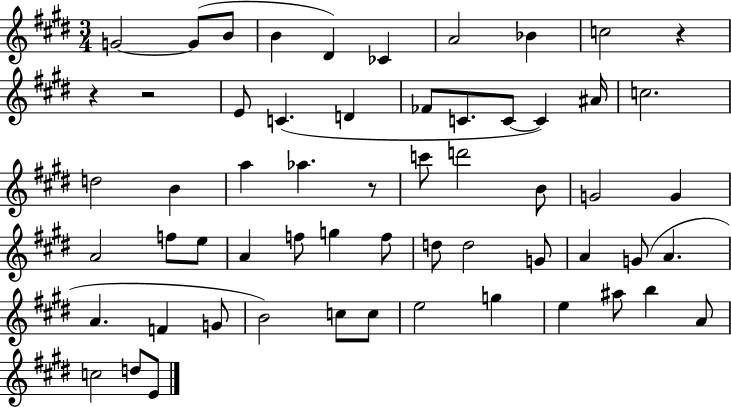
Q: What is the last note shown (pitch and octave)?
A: E4